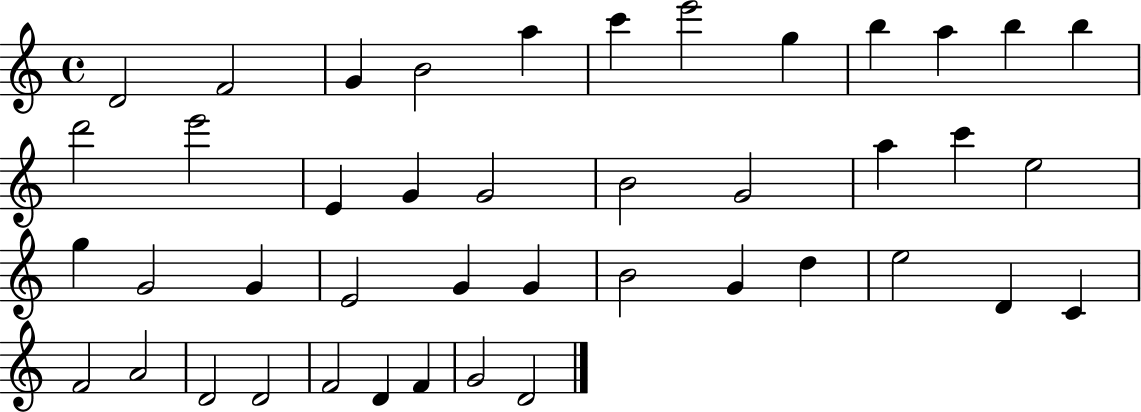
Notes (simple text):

D4/h F4/h G4/q B4/h A5/q C6/q E6/h G5/q B5/q A5/q B5/q B5/q D6/h E6/h E4/q G4/q G4/h B4/h G4/h A5/q C6/q E5/h G5/q G4/h G4/q E4/h G4/q G4/q B4/h G4/q D5/q E5/h D4/q C4/q F4/h A4/h D4/h D4/h F4/h D4/q F4/q G4/h D4/h